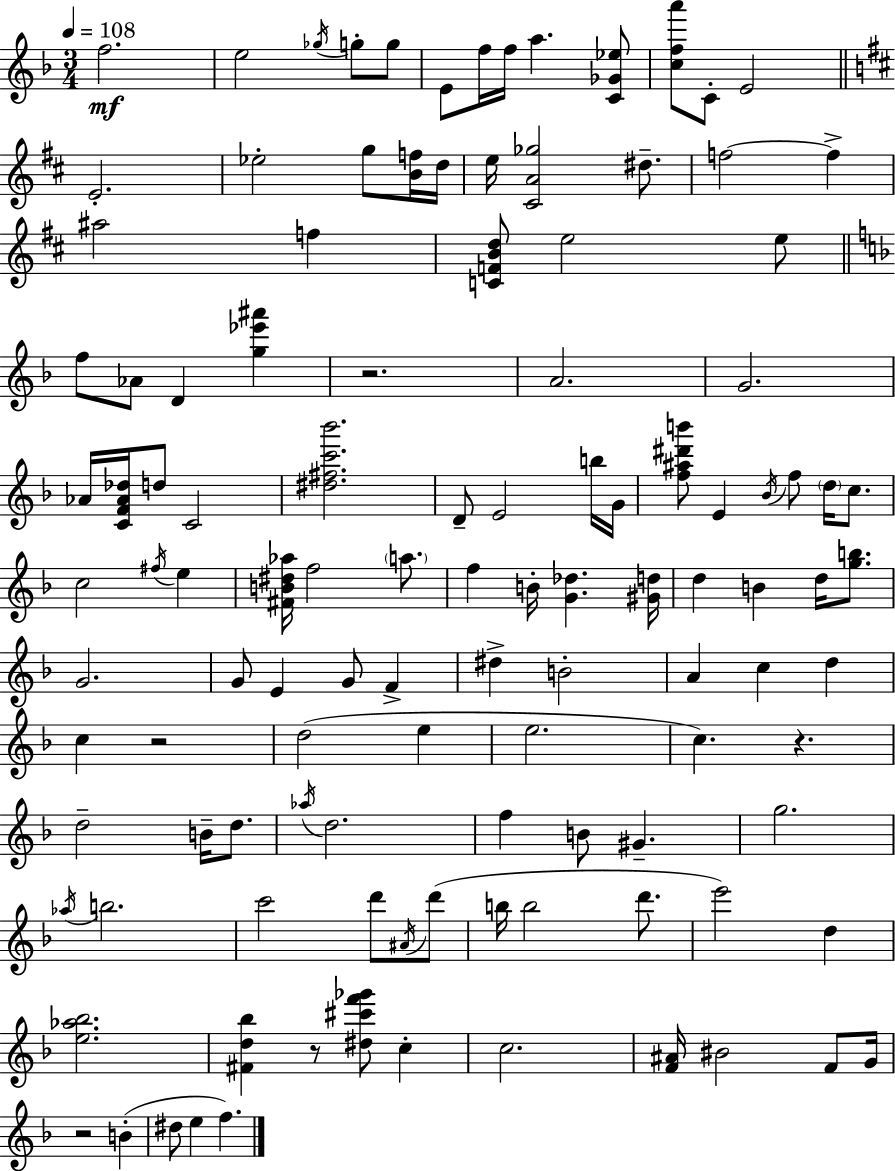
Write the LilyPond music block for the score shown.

{
  \clef treble
  \numericTimeSignature
  \time 3/4
  \key f \major
  \tempo 4 = 108
  f''2.\mf | e''2 \acciaccatura { ges''16 } g''8-. g''8 | e'8 f''16 f''16 a''4. <c' ges' ees''>8 | <c'' f'' a'''>8 c'8-. e'2 | \break \bar "||" \break \key d \major e'2.-. | ees''2-. g''8 <b' f''>16 d''16 | e''16 <cis' a' ges''>2 dis''8.-- | f''2~ f''4-> | \break ais''2 f''4 | <c' f' b' d''>8 e''2 e''8 | \bar "||" \break \key d \minor f''8 aes'8 d'4 <g'' ees''' ais'''>4 | r2. | a'2. | g'2. | \break aes'16 <c' f' aes' des''>16 d''8 c'2 | <dis'' fis'' c''' bes'''>2. | d'8-- e'2 b''16 g'16 | <f'' ais'' dis''' b'''>8 e'4 \acciaccatura { bes'16 } f''8 \parenthesize d''16 c''8. | \break c''2 \acciaccatura { fis''16 } e''4 | <fis' b' dis'' aes''>16 f''2 \parenthesize a''8. | f''4 b'16-. <g' des''>4. <gis' d''>16 | d''4 b'4 d''16 <g'' b''>8. | \break g'2. | g'8 e'4 g'8 f'4-> | dis''4-> b'2-. | a'4 c''4 d''4 | \break c''4 r2 | d''2( e''4 | e''2. | c''4.) r4. | \break d''2-- b'16-- d''8. | \acciaccatura { aes''16 } d''2. | f''4 b'8 gis'4.-- | g''2. | \break \acciaccatura { aes''16 } b''2. | c'''2 d'''8 \acciaccatura { ais'16 } d'''8( | b''16 b''2 d'''8. | e'''2) d''4 | \break <e'' aes'' bes''>2. | <fis' d'' bes''>4 r8 <dis'' cis''' f''' ges'''>8 c''4-. | c''2. | <f' ais'>16 bis'2 f'8 g'16 | \break r2 b'4-.( | dis''8 e''4 f''4.) | \bar "|."
}